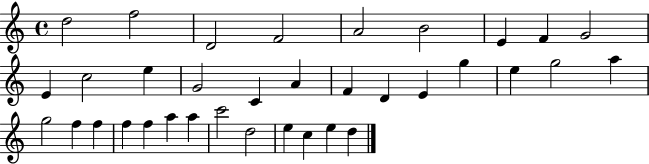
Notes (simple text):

D5/h F5/h D4/h F4/h A4/h B4/h E4/q F4/q G4/h E4/q C5/h E5/q G4/h C4/q A4/q F4/q D4/q E4/q G5/q E5/q G5/h A5/q G5/h F5/q F5/q F5/q F5/q A5/q A5/q C6/h D5/h E5/q C5/q E5/q D5/q